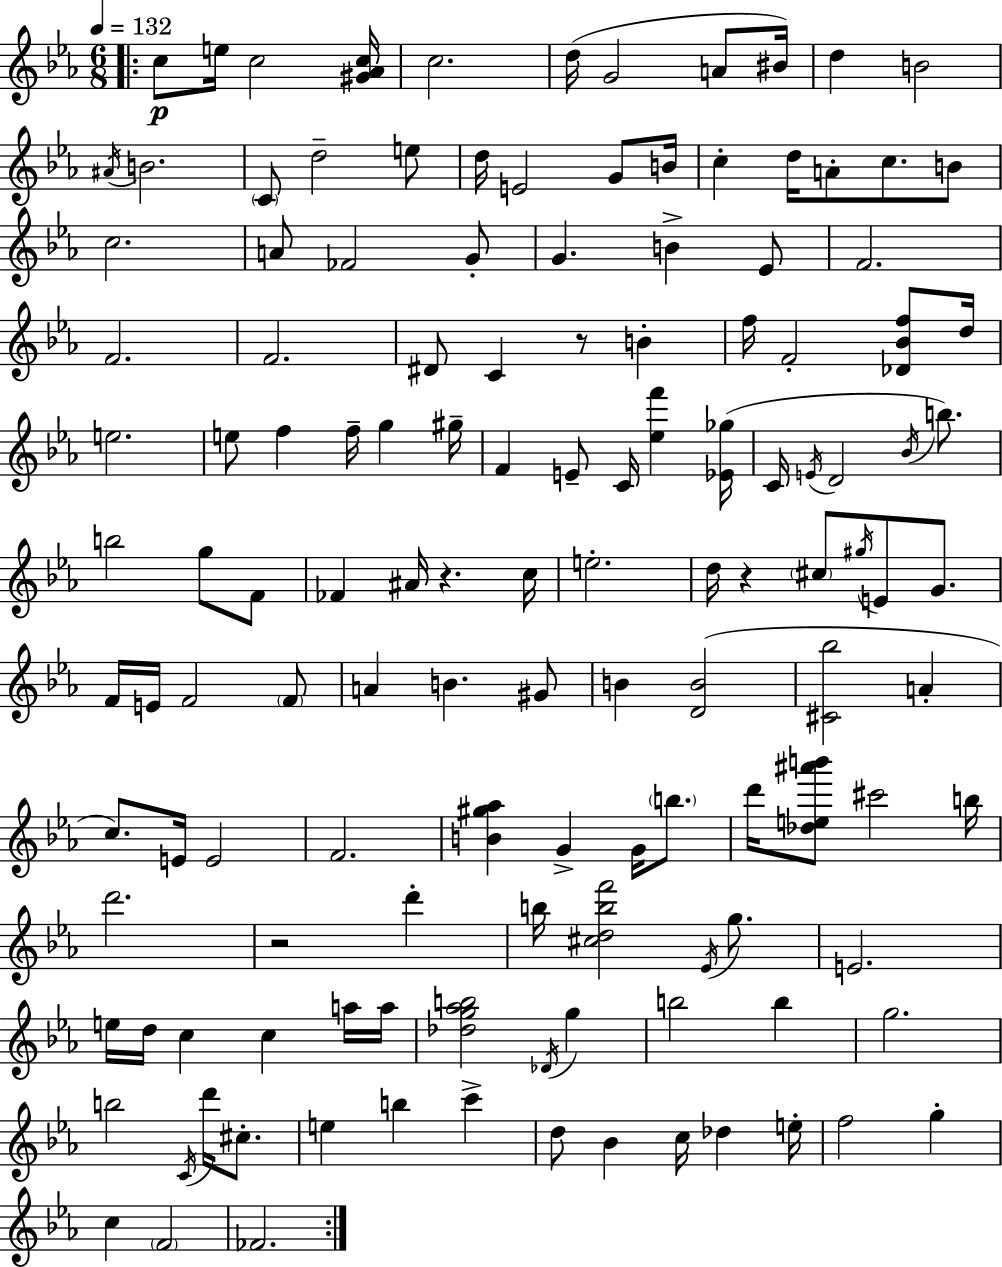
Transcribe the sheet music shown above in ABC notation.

X:1
T:
M:6/8
L:1/8
Q:1/4=132
K:Eb
|: !p!c =e/2 c4 [^GAc]/2 | c6 | (d/2 G4 =A ^B/2) | d2 =B4 |
{/^A/2} =B6 | C !tenuto!d4 =e | d/2 =E4 G =B/2 | .c2 d/2 .=A c3/2 =B |
c6 | =A _F4 .G | G3 !accent!=B2 E | F6 |
F6 | F6 | ^D C2 z .=B2 | f/2 .F4 [_DBf] =d/2 |
=e6 | =e f2 !tenuto!f/2 g2 !tenuto!^g/2 | F2 !tenuto!=E C/2 [_ef']2 ([_E_g]/2 | C/2 {/=E/2} D4 {/B/2} =b3/2) |
=b4 g F | _F2 ^A/2 z3 c/2 | .=e6 | d/2 z2 ^c {/^g/2} =E =G3/2 |
F/2 =E/2 F4 F | =A2 =B3 ^G | =B2 ([D=B]4 | [^Cb]4 .=A2 |
c3/2) =E/2 =E4 | F6 | [=B^ga]2 !accent!=G2 =G/2 =b3/2 | d'/2 [_d=e^a'=b'] ^c'4 =b/2 |
d'6 | z4 .d'2 | =b/2 [^cd=bf']4 {/E/2} g3/2 | =E6 |
=e/2 d/2 c2 c2 =a/2 =a/2 | [_dga=b]4 {/_D/2} g2 | =b4 =b2 | g6 |
=b4 {/C/2} d'/2 .^c3/2 | =e2 =b2 !accent!c'2 | d B2 c/2 _d2 .=e/2 | f4 .g2 |
c2 F4 | _F6 :|